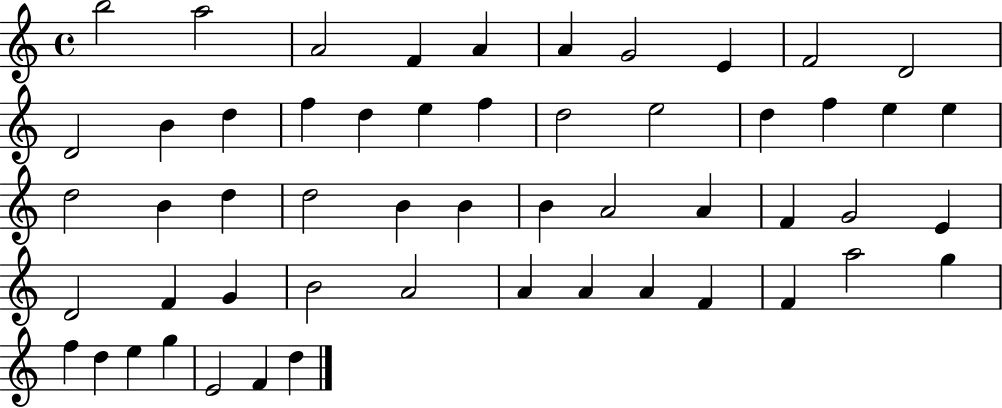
B5/h A5/h A4/h F4/q A4/q A4/q G4/h E4/q F4/h D4/h D4/h B4/q D5/q F5/q D5/q E5/q F5/q D5/h E5/h D5/q F5/q E5/q E5/q D5/h B4/q D5/q D5/h B4/q B4/q B4/q A4/h A4/q F4/q G4/h E4/q D4/h F4/q G4/q B4/h A4/h A4/q A4/q A4/q F4/q F4/q A5/h G5/q F5/q D5/q E5/q G5/q E4/h F4/q D5/q